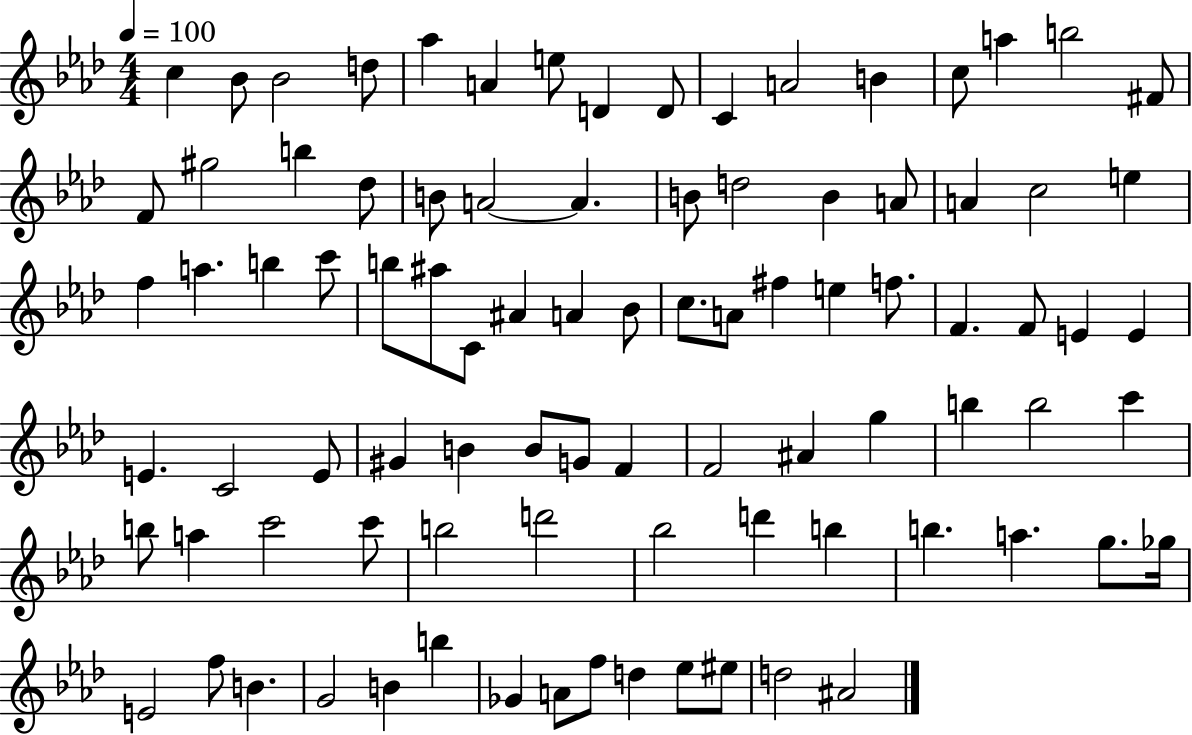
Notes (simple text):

C5/q Bb4/e Bb4/h D5/e Ab5/q A4/q E5/e D4/q D4/e C4/q A4/h B4/q C5/e A5/q B5/h F#4/e F4/e G#5/h B5/q Db5/e B4/e A4/h A4/q. B4/e D5/h B4/q A4/e A4/q C5/h E5/q F5/q A5/q. B5/q C6/e B5/e A#5/e C4/e A#4/q A4/q Bb4/e C5/e. A4/e F#5/q E5/q F5/e. F4/q. F4/e E4/q E4/q E4/q. C4/h E4/e G#4/q B4/q B4/e G4/e F4/q F4/h A#4/q G5/q B5/q B5/h C6/q B5/e A5/q C6/h C6/e B5/h D6/h Bb5/h D6/q B5/q B5/q. A5/q. G5/e. Gb5/s E4/h F5/e B4/q. G4/h B4/q B5/q Gb4/q A4/e F5/e D5/q Eb5/e E#5/e D5/h A#4/h